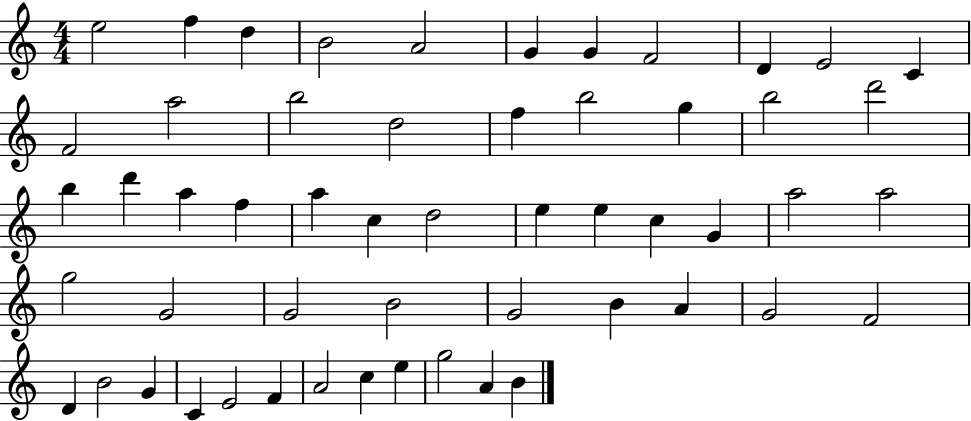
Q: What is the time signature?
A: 4/4